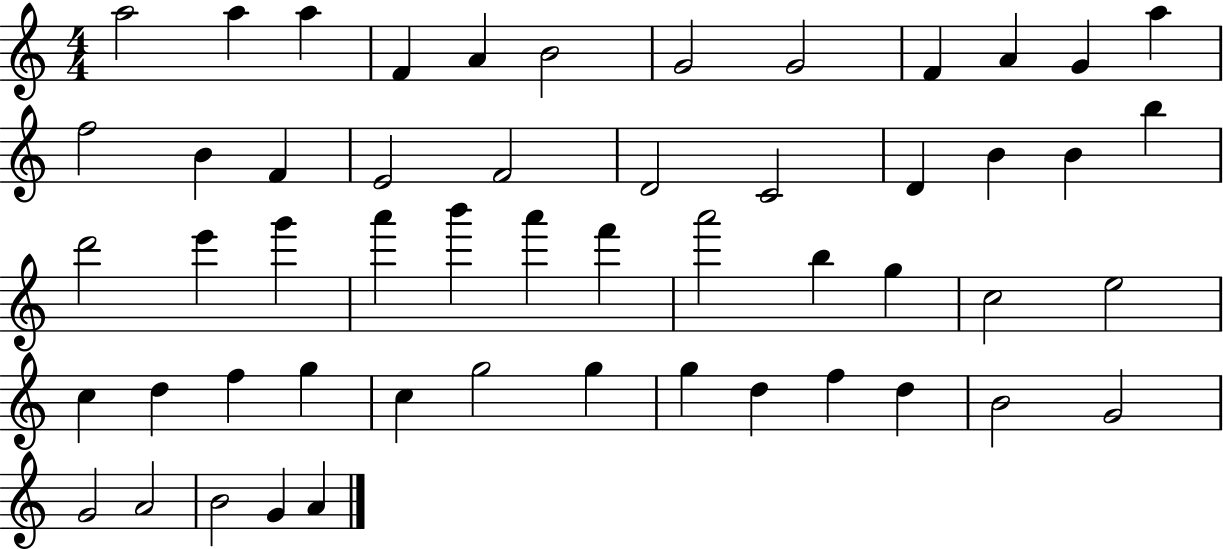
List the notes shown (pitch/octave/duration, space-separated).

A5/h A5/q A5/q F4/q A4/q B4/h G4/h G4/h F4/q A4/q G4/q A5/q F5/h B4/q F4/q E4/h F4/h D4/h C4/h D4/q B4/q B4/q B5/q D6/h E6/q G6/q A6/q B6/q A6/q F6/q A6/h B5/q G5/q C5/h E5/h C5/q D5/q F5/q G5/q C5/q G5/h G5/q G5/q D5/q F5/q D5/q B4/h G4/h G4/h A4/h B4/h G4/q A4/q